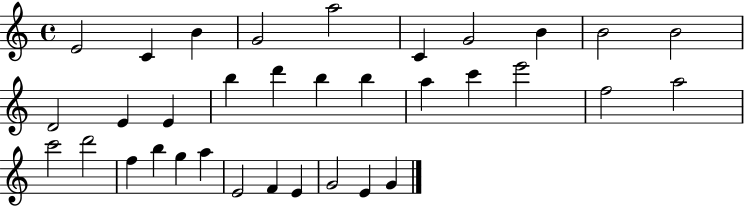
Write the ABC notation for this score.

X:1
T:
M:C
L:1/8
K:C
E4 C2 B2 | G4 a4 | C2 G4 B2 | B4 B4 |
D4 E2 E2 | b2 d'2 b2 b2 | a2 c'2 e'4 | f4 a4 |
c'4 d'4 | f2 b2 g2 a2 | E4 F2 E2 | G4 E2 G2 |]